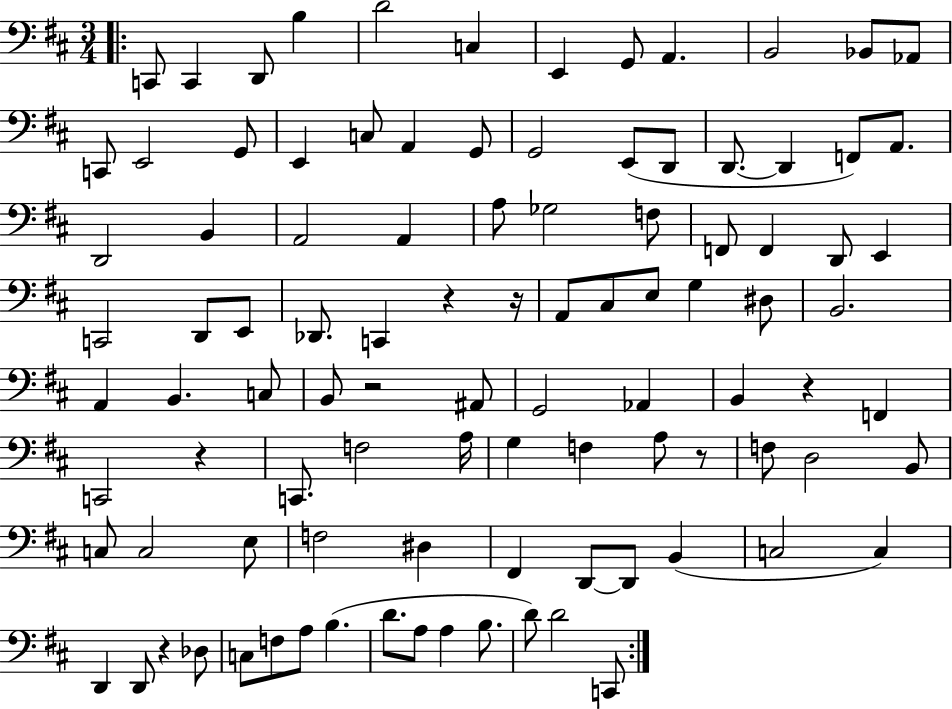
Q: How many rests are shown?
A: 7